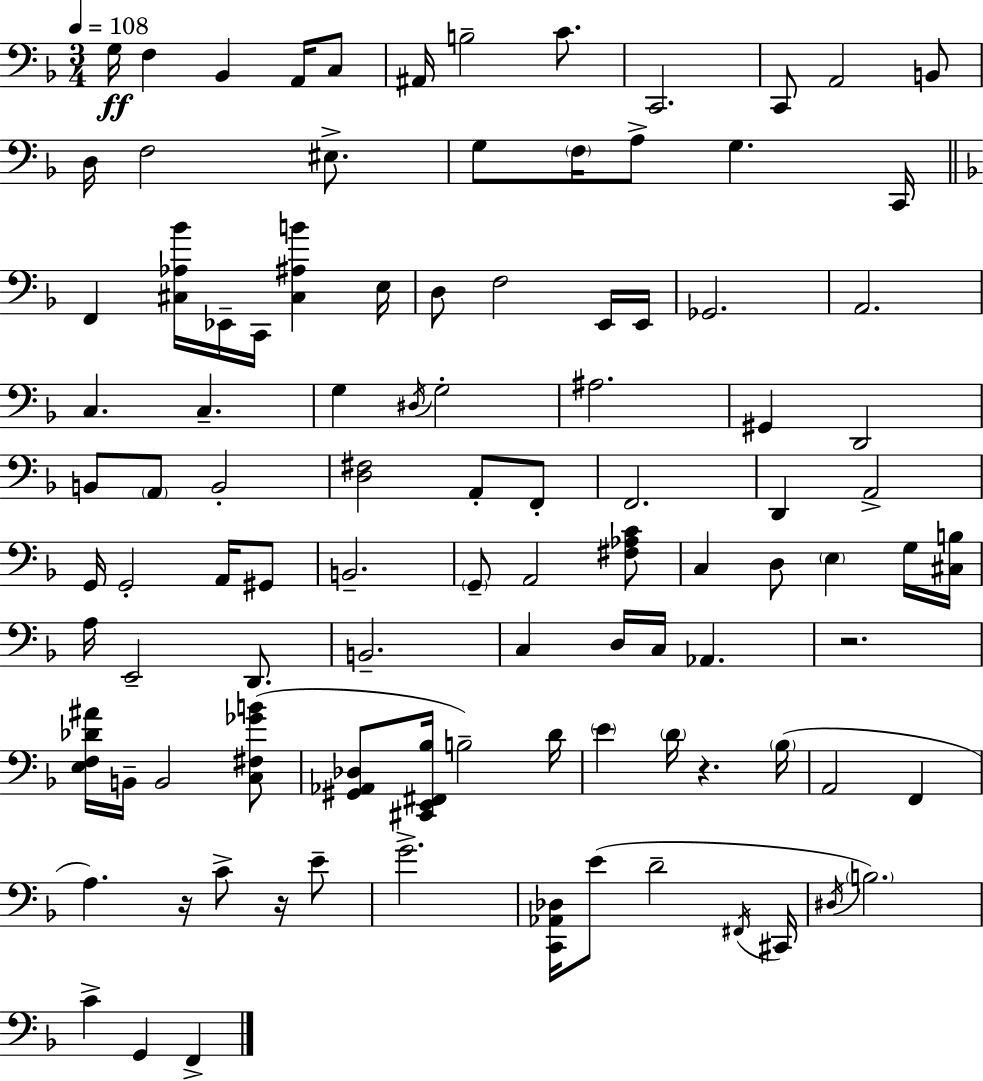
{
  \clef bass
  \numericTimeSignature
  \time 3/4
  \key d \minor
  \tempo 4 = 108
  g16\ff f4 bes,4 a,16 c8 | ais,16 b2-- c'8. | c,2. | c,8 a,2 b,8 | \break d16 f2 eis8.-> | g8 \parenthesize f16 a8-> g4. c,16 | \bar "||" \break \key f \major f,4 <cis aes bes'>16 ees,16-- c,16 <cis ais b'>4 e16 | d8 f2 e,16 e,16 | ges,2. | a,2. | \break c4. c4.-- | g4 \acciaccatura { dis16 } g2-. | ais2. | gis,4 d,2 | \break b,8 \parenthesize a,8 b,2-. | <d fis>2 a,8-. f,8-. | f,2. | d,4 a,2-> | \break g,16 g,2-. a,16 gis,8 | b,2.-- | \parenthesize g,8-- a,2 <fis aes c'>8 | c4 d8 \parenthesize e4 g16 <cis b>16 | \break a16 e,2-- d,8. | b,2.-- | c4 d16 c16 aes,4. | r2. | \break <e f des' ais'>16 b,16-- b,2 <c fis ges' b'>8( | <gis, aes, des>8 <cis, e, fis, bes>16 b2--) d'16 | \parenthesize e'4 \parenthesize d'16 r4. \parenthesize bes16( | a,2 f,4 | \break a4.) r16 c'8-> r16 e'8-- | g'2.-> | <c, aes, des>16 e'8( d'2-- \acciaccatura { fis,16 } cis,16 | \acciaccatura { dis16 } \parenthesize b2.) | \break c'4-> g,4 f,4-> | \bar "|."
}